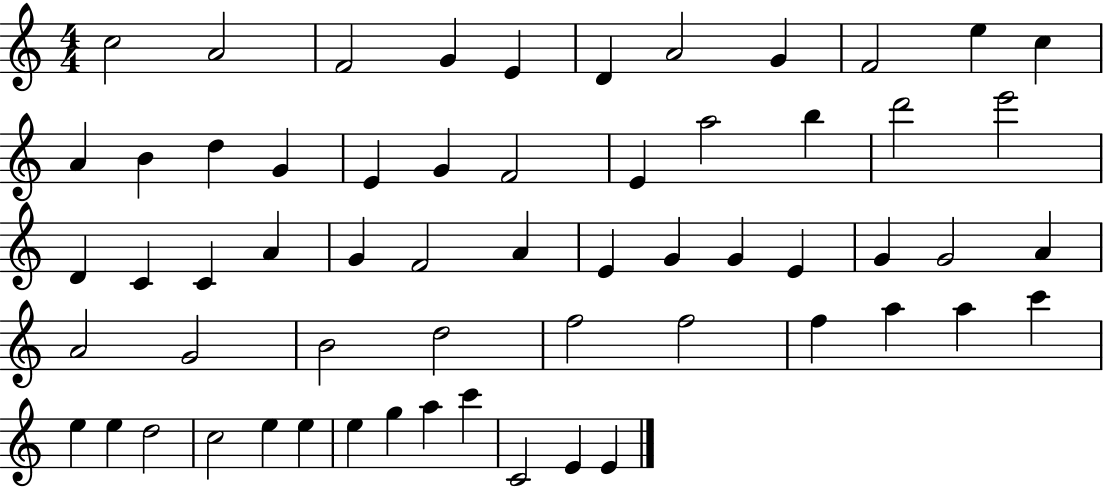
{
  \clef treble
  \numericTimeSignature
  \time 4/4
  \key c \major
  c''2 a'2 | f'2 g'4 e'4 | d'4 a'2 g'4 | f'2 e''4 c''4 | \break a'4 b'4 d''4 g'4 | e'4 g'4 f'2 | e'4 a''2 b''4 | d'''2 e'''2 | \break d'4 c'4 c'4 a'4 | g'4 f'2 a'4 | e'4 g'4 g'4 e'4 | g'4 g'2 a'4 | \break a'2 g'2 | b'2 d''2 | f''2 f''2 | f''4 a''4 a''4 c'''4 | \break e''4 e''4 d''2 | c''2 e''4 e''4 | e''4 g''4 a''4 c'''4 | c'2 e'4 e'4 | \break \bar "|."
}